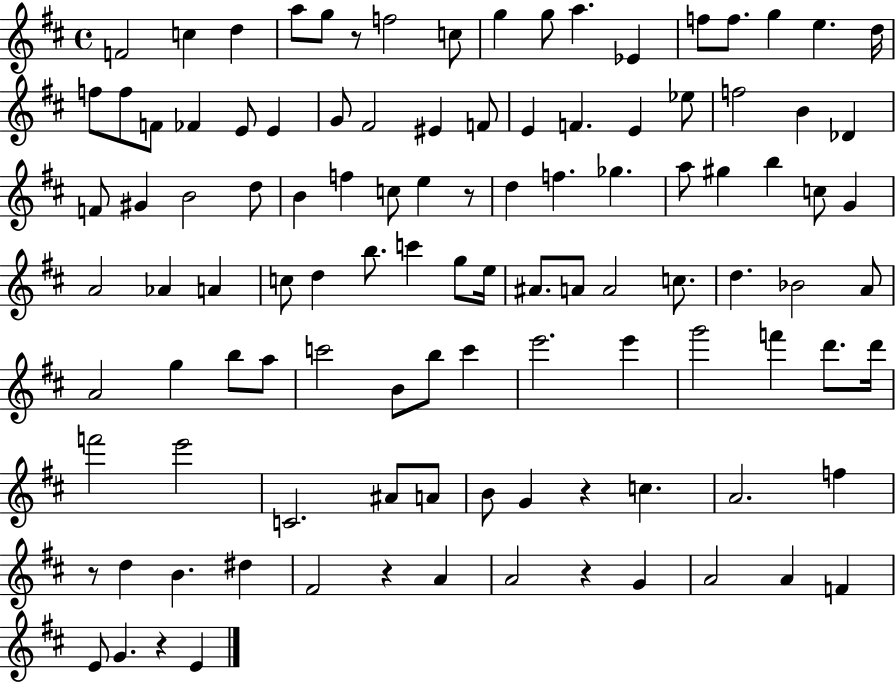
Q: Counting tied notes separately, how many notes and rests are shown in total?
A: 109